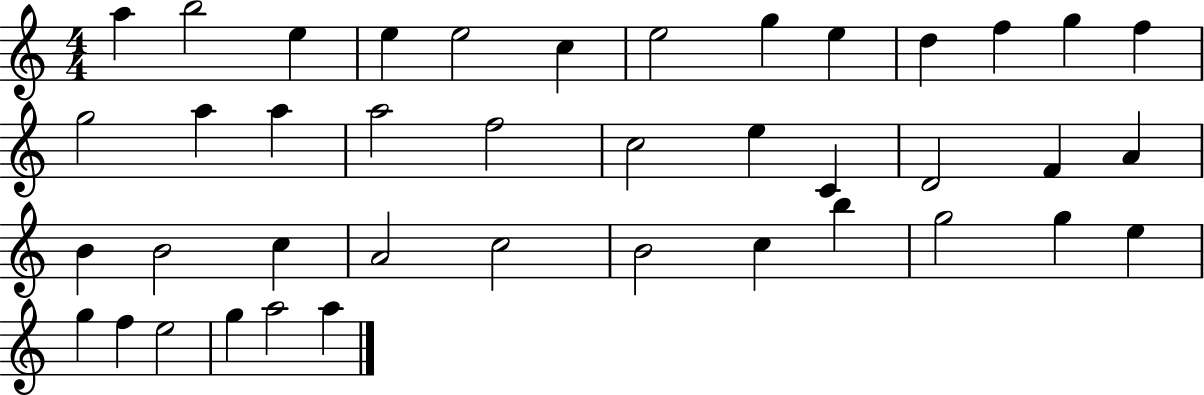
X:1
T:
M:4/4
L:1/8
K:C
a2 b4 e2 | e2 e4 c2 | e4 g2 e2 | d2 f2 g2 f2 |
g4 a2 a2 | a4 f4 | c4 e2 C2 | D4 F2 A2 |
B2 B4 c2 | A4 c4 | B4 c2 b2 | g4 g2 e2 |
g2 f2 e4 | g2 a4 a2 |]